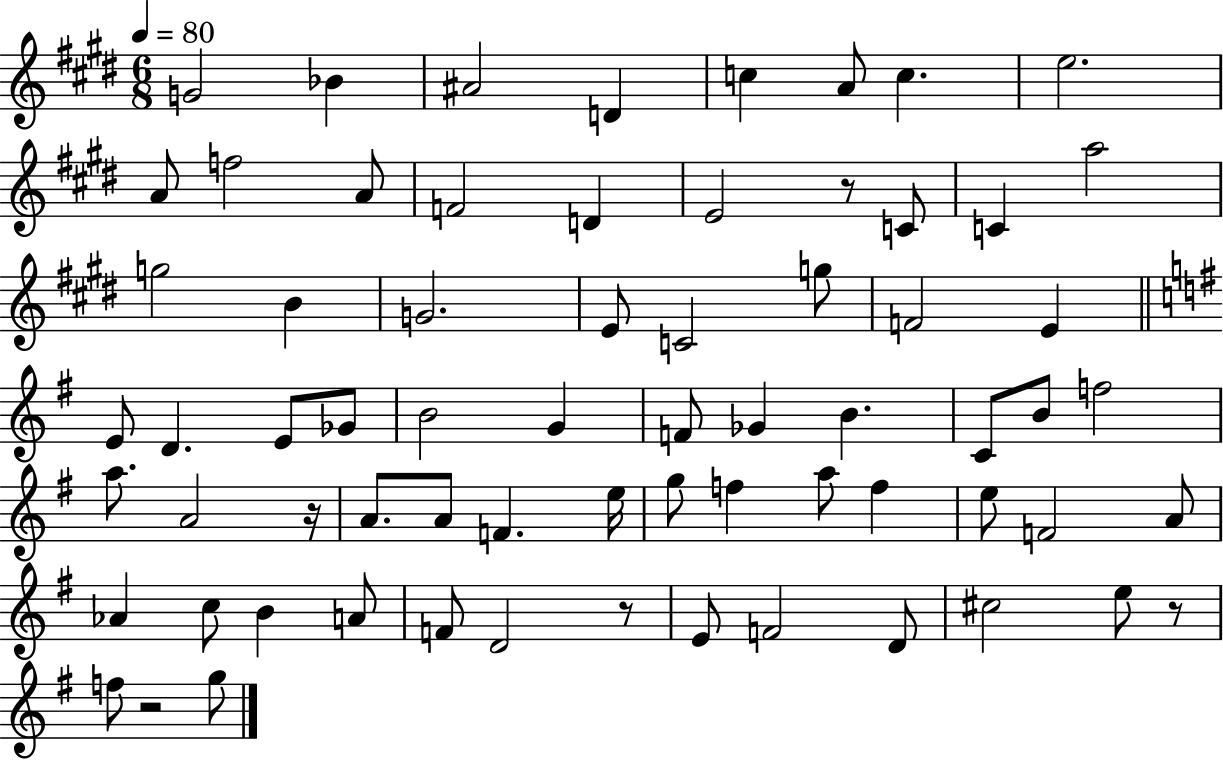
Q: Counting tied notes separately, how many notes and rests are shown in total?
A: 68